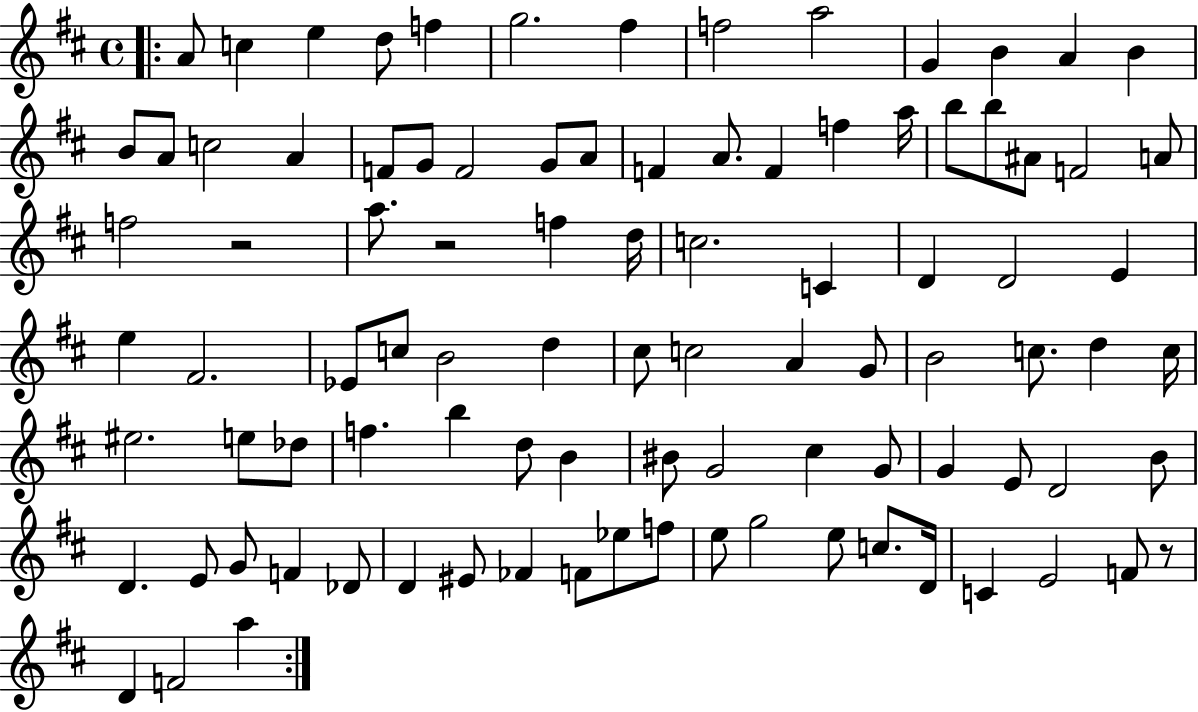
X:1
T:
M:C
L:1/8
K:D
|: A =c2 e2 d =f2 | g6 f2 | =f4 a4 | G2 B2 A2 B2 |
B A =c4 A2 | =F G =F4 G A | =F2 A3/2 =F2 =f2 a/2 | b b ^A =F4 =A |
=f4 z4 | a3/2 z4 =f2 d/2 | =c6 =C2 | D2 D4 E2 |
e2 F6 | _E =c B4 d2 | c =c4 A2 G | B4 =c3/2 d2 =c/2 |
^e6 =e _d | =f3 b2 d B2 | ^B G4 c2 G | G2 E D4 B |
D3 E G =F2 _D | D2 ^E _F2 =F _e =f | e g4 e =c3/2 D/2 | =C2 E4 =F z |
D2 =F4 a2 :|